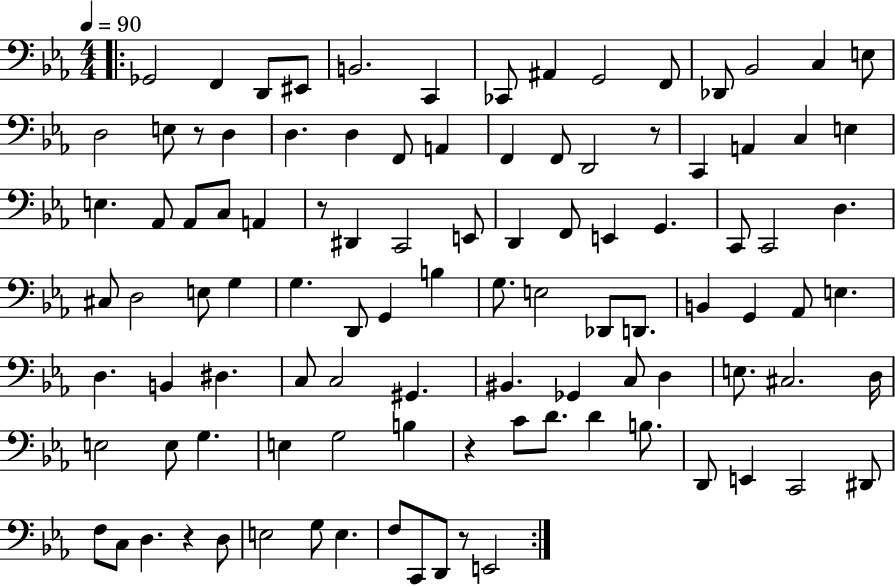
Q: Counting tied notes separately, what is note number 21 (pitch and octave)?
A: A2